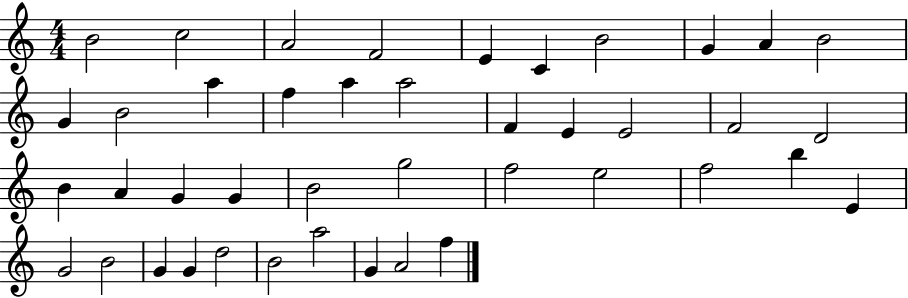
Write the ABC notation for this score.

X:1
T:
M:4/4
L:1/8
K:C
B4 c4 | A4 F4 | E2 C2 B4 | G2 A2 B4 |
G2 B4 a2 | f2 a2 a4 | F2 E2 E4 | F4 D4 |
B2 A2 G2 G2 | B4 g4 | f4 e4 | f4 b2 E2 |
G4 B4 | G2 G2 d4 | B4 a4 | G2 A4 f2 |]